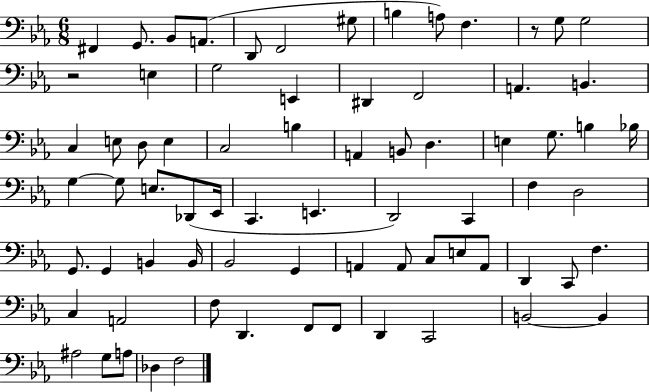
X:1
T:
M:6/8
L:1/8
K:Eb clef=bass
^F,,2 G,,3/2 B,, (=A,,3/2 | D,, F,,4 ^G, | =B,2 =A,) F,3 | z G, G,4 |
z4 =E,2 | G,4 =E,,2 | ^D,,2 F,,4 | =A,,3 =B,,3 |
C,2 =E, D, =E,2 | C,4 =B,2 | =A,,2 =B,, D,3 | =E,2 G,3/2 =B,2 _B,/2 |
G,2- G, =E,3/2 (_D,, _E,,/2 | C,,3 =E,,3 | D,,4) C,,2 | F,2 D,4 |
G,,3/2 G,,2 =B,,2 =B,,/2 | B,,4 G,,2 | =A,,2 =A,, C, =E, =A,, | D,,2 C,, F,3 |
C,2 =A,,4 | F, D,,3 F,, F,, | D,,2 C,,4 | =B,,4- =B,,2 |
^A,4 G, =A, | _D,2 F,4 |]